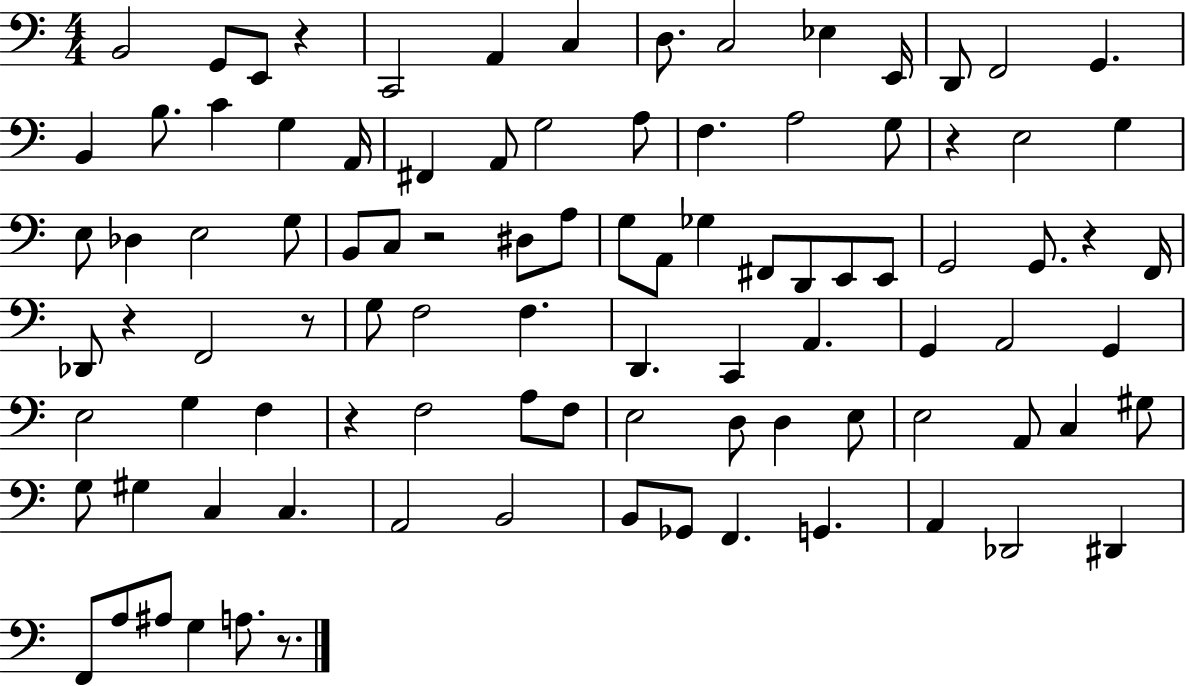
X:1
T:
M:4/4
L:1/8
K:C clef=bass
B,,4 G,, E,, z2 | C,,4 A,,2 C,2 | D,3/2 C,4 _E,2 =E,,/2 | D,, F,,4 G,,3 |
B,,2 B,3/2 C2 G,2 A,,/2 | ^F,,2 A,, G,4 A, | F,3 A,4 G, | z2 E,4 G,2 |
E, _D,2 E,4 G, | B,, C, z4 ^D, A, | G, A,, _G,2 ^F,, D,, E,, E,, | G,,4 G,,3/2 z2 F,,/2 |
_D,, z2 F,,4 z | G, F,4 F,3 | D,,3 C,,2 A,,3 | G,,2 A,,4 G,,2 |
E,4 G,2 F,2 | z2 F,4 A, F, | E,4 D, D,2 E, | E,4 A,, C,2 ^G, |
G, ^G,2 C,2 C,3 | A,,4 B,,4 | B,, _G,, F,,3 =G,,3 | A,,2 _D,,4 ^D,,2 |
F,, A, ^A, G,2 =A,3/2 z3/2 |]